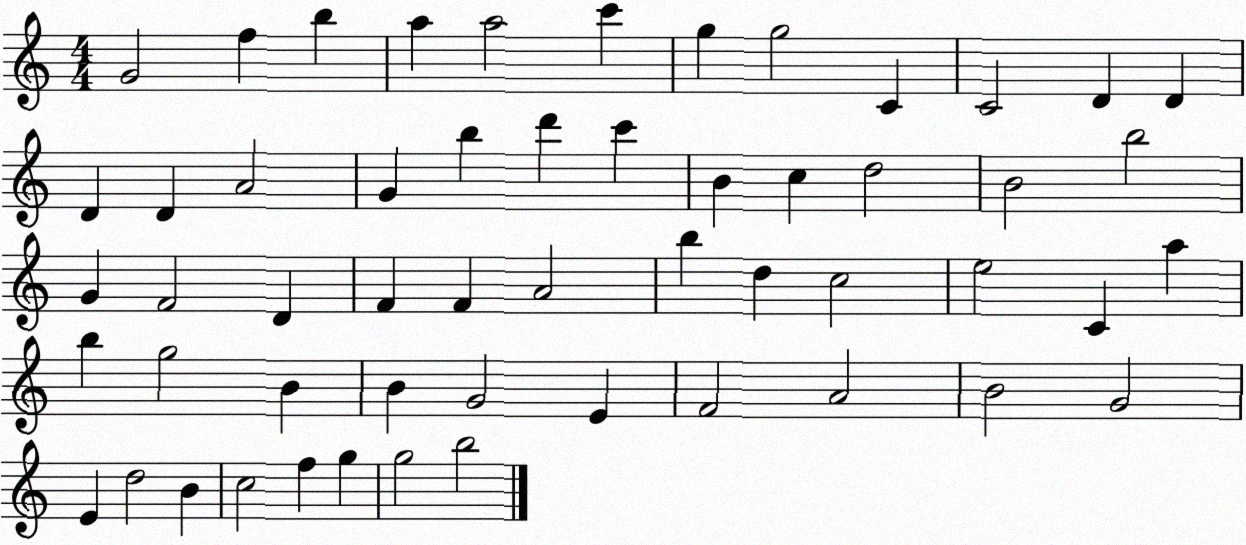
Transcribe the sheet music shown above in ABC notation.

X:1
T:
M:4/4
L:1/8
K:C
G4 f2 b2 | a2 a4 c'2 | g2 g4 C2 | C4 D2 D2 |
D2 D2 A4 | G2 b2 d'2 c'2 | B2 c2 d4 | B4 b4 |
G2 F4 D2 | F2 F2 A4 | b2 d2 c4 | e4 C2 a2 |
b2 g4 B2 | B2 G4 E2 | F4 A4 | B4 G4 |
E2 d4 B2 | c4 f2 g2 | g4 b4 |]